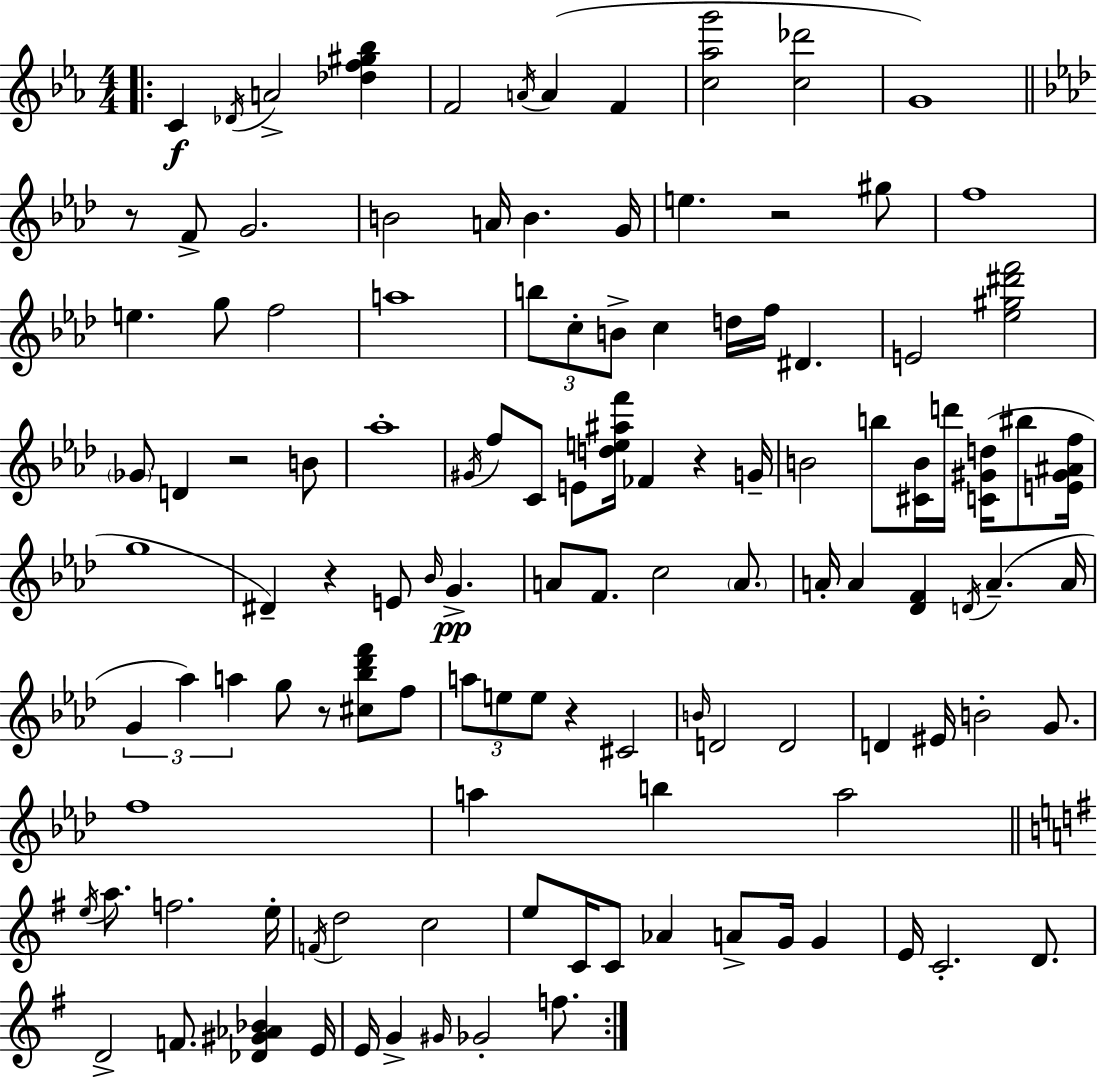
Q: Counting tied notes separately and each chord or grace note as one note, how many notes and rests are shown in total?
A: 120